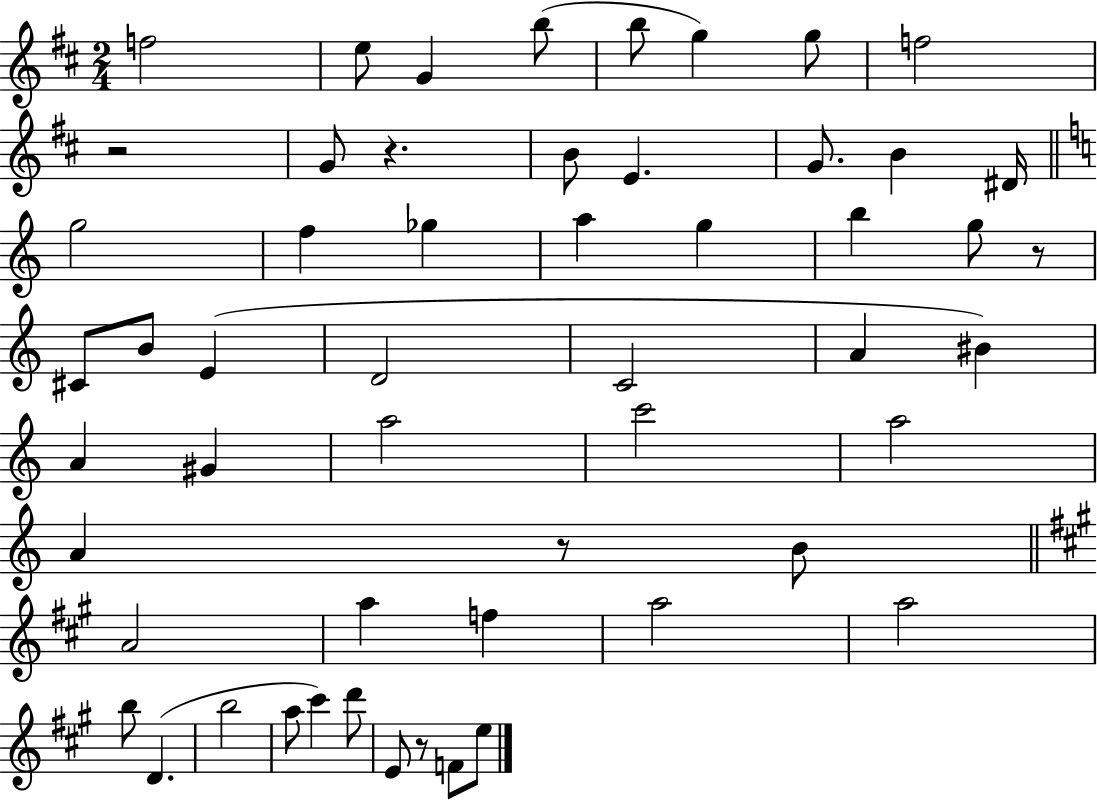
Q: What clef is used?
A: treble